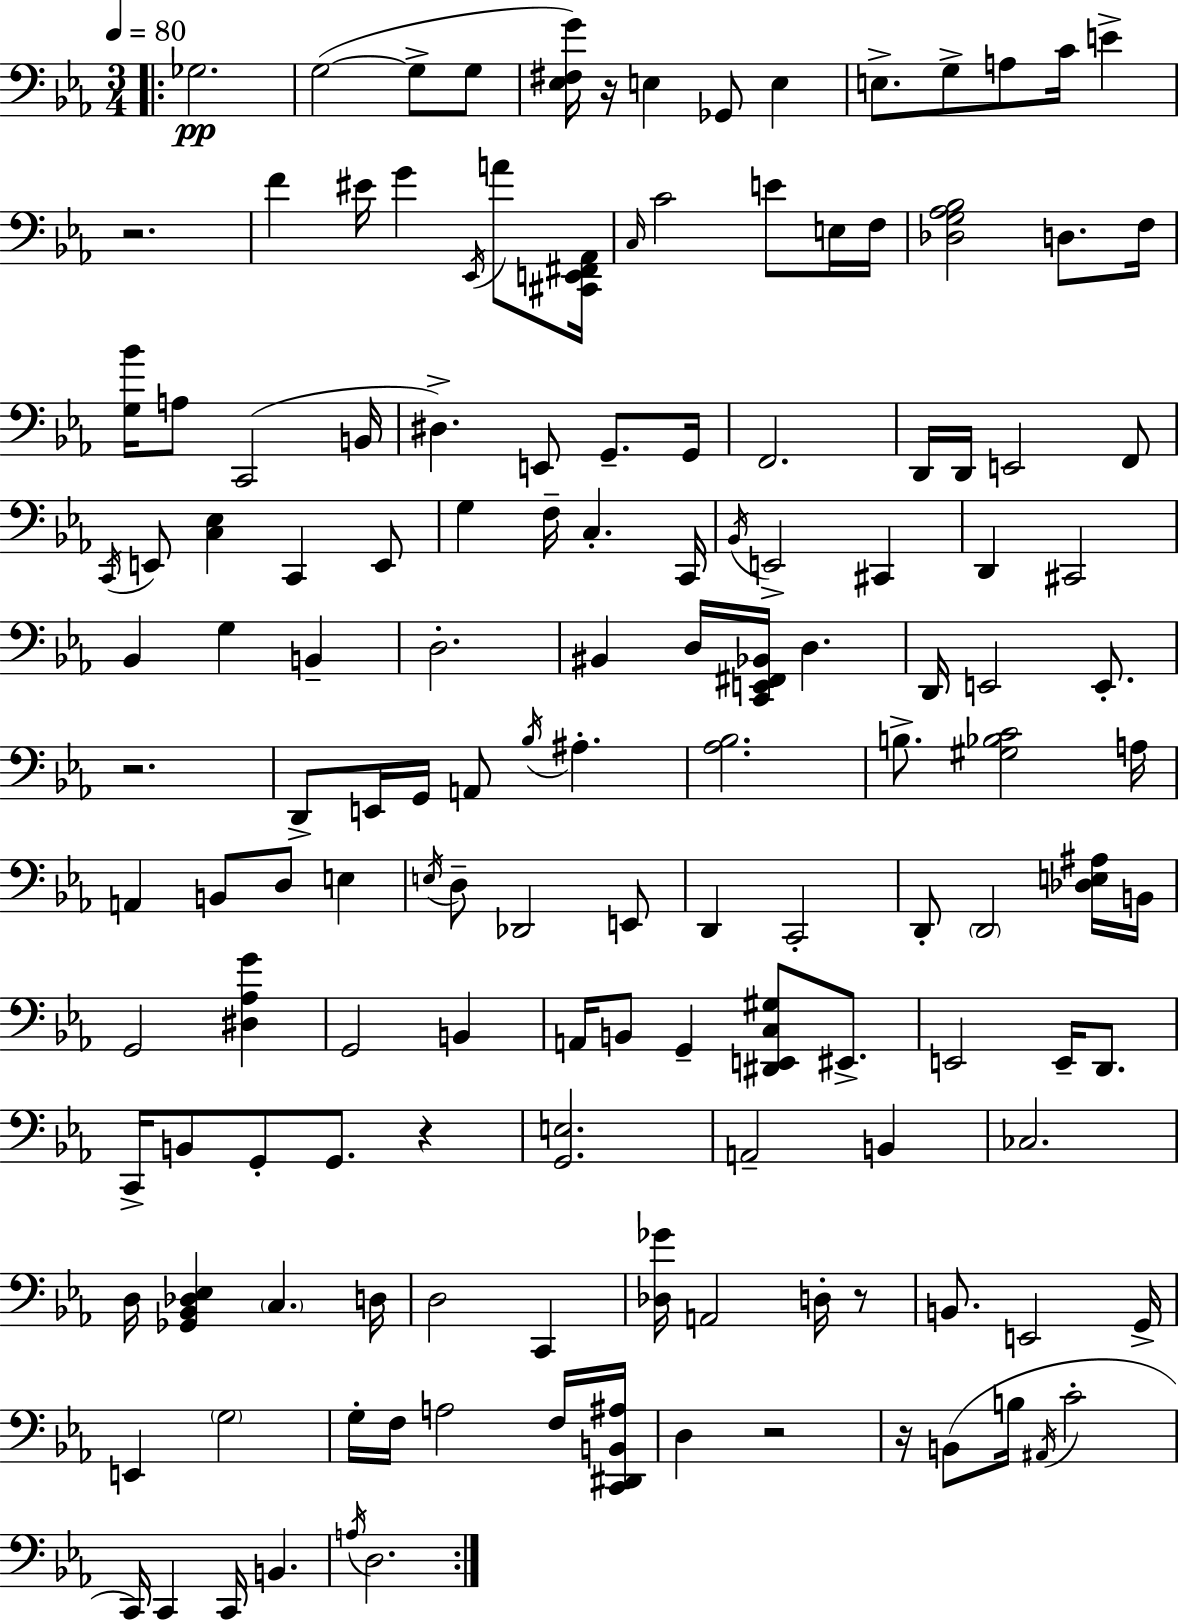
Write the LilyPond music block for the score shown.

{
  \clef bass
  \numericTimeSignature
  \time 3/4
  \key c \minor
  \tempo 4 = 80
  \repeat volta 2 { \bar ".|:" ges2.\pp | g2~( g8-> g8 | <ees fis g'>16) r16 e4 ges,8 e4 | e8.-> g8-> a8 c'16 e'4-> | \break r2. | f'4 eis'16 g'4 \acciaccatura { ees,16 } a'8 <cis, e, fis, aes,>16 | \grace { c16 } c'2 e'8 e16 f16 | <des g aes bes>2 d8. f16 | \break <g bes'>16 a8 c,2( b,16 | dis4.->) e,8 g,8.-- g,16 | f,2. | d,16 d,16 e,2 f,8 | \break \acciaccatura { c,16 } e,8 <c ees>4 c,4 e,8 | g4 f16-- c4.-. c,16 | \acciaccatura { bes,16 } e,2-> cis,4 | d,4 cis,2 | \break bes,4 g4 b,4-- | d2.-. | bis,4 d16 <c, e, fis, bes,>16 d4. | d,16 e,2 e,8.-. | \break r2. | d,8-> e,16 g,16 a,8 \acciaccatura { bes16 } ais4.-. | <aes bes>2. | b8.-> <gis bes c'>2 a16 | \break a,4 b,8 d8 e4 | \acciaccatura { e16 } d8-- des,2 e,8 | d,4 c,2-. | d,8-. \parenthesize d,2 <des e ais>16 b,16 | \break g,2 <dis aes g'>4 | g,2 b,4 | a,16 b,8 g,4-- <dis, e, c gis>8 eis,8.-> | e,2 e,16-- d,8. | \break c,16-> b,8 g,8-. g,8. r4 | <g, e>2. | a,2-- b,4 | ces2. | \break d16 <ges, bes, des ees>4 \parenthesize c4. d16 | d2 c,4 | <des ges'>16 a,2 d16-. r8 | b,8. e,2 g,16-> | \break e,4 \parenthesize g2 | g16-. f16 a2 f16 <c, dis, b, ais>16 | d4 r2 | r16 b,8( b16 \acciaccatura { ais,16 } c'2-. | \break c,16) c,4 c,16 b,4. | \acciaccatura { a16 } d2. | }
}